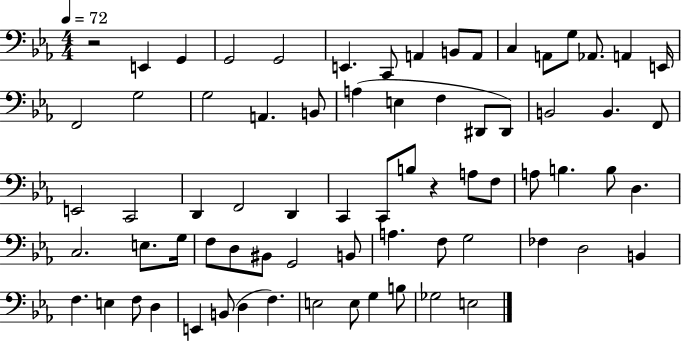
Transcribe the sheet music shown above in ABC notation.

X:1
T:
M:4/4
L:1/8
Q:1/4=72
K:Eb clef=bass
z4 =E,,2 G,,2 | G,,4 G,,4 | =E,,3 C,, =A,,2 =B,, =A,, | C,2 =A,, G, _A,,3/2 =A,,2 =E,,/2 |
F,,4 G,4 | G,4 =A,,3 =B,, | (=A,2 =E,2 F,2 ^D,, ^D,,) | =B,,4 =B,,3 F,, |
=E,,4 C,,4 | D,,2 F,,4 D,,2 | C,,2 C,, =B, z2 =A, F, | =A, =B,3 =B, D,3 |
C,6 =E,3/2 G,/2 | F, D, ^B,, G,,4 =B,, | =A,3 F, G,4 | _F,2 D,4 =B,,2 |
F,3 =E,2 F, D,2 | =E,,2 (=B,, D,2 F,3) | =E,4 =E, G,2 =B, | _G,4 =E,4 |]